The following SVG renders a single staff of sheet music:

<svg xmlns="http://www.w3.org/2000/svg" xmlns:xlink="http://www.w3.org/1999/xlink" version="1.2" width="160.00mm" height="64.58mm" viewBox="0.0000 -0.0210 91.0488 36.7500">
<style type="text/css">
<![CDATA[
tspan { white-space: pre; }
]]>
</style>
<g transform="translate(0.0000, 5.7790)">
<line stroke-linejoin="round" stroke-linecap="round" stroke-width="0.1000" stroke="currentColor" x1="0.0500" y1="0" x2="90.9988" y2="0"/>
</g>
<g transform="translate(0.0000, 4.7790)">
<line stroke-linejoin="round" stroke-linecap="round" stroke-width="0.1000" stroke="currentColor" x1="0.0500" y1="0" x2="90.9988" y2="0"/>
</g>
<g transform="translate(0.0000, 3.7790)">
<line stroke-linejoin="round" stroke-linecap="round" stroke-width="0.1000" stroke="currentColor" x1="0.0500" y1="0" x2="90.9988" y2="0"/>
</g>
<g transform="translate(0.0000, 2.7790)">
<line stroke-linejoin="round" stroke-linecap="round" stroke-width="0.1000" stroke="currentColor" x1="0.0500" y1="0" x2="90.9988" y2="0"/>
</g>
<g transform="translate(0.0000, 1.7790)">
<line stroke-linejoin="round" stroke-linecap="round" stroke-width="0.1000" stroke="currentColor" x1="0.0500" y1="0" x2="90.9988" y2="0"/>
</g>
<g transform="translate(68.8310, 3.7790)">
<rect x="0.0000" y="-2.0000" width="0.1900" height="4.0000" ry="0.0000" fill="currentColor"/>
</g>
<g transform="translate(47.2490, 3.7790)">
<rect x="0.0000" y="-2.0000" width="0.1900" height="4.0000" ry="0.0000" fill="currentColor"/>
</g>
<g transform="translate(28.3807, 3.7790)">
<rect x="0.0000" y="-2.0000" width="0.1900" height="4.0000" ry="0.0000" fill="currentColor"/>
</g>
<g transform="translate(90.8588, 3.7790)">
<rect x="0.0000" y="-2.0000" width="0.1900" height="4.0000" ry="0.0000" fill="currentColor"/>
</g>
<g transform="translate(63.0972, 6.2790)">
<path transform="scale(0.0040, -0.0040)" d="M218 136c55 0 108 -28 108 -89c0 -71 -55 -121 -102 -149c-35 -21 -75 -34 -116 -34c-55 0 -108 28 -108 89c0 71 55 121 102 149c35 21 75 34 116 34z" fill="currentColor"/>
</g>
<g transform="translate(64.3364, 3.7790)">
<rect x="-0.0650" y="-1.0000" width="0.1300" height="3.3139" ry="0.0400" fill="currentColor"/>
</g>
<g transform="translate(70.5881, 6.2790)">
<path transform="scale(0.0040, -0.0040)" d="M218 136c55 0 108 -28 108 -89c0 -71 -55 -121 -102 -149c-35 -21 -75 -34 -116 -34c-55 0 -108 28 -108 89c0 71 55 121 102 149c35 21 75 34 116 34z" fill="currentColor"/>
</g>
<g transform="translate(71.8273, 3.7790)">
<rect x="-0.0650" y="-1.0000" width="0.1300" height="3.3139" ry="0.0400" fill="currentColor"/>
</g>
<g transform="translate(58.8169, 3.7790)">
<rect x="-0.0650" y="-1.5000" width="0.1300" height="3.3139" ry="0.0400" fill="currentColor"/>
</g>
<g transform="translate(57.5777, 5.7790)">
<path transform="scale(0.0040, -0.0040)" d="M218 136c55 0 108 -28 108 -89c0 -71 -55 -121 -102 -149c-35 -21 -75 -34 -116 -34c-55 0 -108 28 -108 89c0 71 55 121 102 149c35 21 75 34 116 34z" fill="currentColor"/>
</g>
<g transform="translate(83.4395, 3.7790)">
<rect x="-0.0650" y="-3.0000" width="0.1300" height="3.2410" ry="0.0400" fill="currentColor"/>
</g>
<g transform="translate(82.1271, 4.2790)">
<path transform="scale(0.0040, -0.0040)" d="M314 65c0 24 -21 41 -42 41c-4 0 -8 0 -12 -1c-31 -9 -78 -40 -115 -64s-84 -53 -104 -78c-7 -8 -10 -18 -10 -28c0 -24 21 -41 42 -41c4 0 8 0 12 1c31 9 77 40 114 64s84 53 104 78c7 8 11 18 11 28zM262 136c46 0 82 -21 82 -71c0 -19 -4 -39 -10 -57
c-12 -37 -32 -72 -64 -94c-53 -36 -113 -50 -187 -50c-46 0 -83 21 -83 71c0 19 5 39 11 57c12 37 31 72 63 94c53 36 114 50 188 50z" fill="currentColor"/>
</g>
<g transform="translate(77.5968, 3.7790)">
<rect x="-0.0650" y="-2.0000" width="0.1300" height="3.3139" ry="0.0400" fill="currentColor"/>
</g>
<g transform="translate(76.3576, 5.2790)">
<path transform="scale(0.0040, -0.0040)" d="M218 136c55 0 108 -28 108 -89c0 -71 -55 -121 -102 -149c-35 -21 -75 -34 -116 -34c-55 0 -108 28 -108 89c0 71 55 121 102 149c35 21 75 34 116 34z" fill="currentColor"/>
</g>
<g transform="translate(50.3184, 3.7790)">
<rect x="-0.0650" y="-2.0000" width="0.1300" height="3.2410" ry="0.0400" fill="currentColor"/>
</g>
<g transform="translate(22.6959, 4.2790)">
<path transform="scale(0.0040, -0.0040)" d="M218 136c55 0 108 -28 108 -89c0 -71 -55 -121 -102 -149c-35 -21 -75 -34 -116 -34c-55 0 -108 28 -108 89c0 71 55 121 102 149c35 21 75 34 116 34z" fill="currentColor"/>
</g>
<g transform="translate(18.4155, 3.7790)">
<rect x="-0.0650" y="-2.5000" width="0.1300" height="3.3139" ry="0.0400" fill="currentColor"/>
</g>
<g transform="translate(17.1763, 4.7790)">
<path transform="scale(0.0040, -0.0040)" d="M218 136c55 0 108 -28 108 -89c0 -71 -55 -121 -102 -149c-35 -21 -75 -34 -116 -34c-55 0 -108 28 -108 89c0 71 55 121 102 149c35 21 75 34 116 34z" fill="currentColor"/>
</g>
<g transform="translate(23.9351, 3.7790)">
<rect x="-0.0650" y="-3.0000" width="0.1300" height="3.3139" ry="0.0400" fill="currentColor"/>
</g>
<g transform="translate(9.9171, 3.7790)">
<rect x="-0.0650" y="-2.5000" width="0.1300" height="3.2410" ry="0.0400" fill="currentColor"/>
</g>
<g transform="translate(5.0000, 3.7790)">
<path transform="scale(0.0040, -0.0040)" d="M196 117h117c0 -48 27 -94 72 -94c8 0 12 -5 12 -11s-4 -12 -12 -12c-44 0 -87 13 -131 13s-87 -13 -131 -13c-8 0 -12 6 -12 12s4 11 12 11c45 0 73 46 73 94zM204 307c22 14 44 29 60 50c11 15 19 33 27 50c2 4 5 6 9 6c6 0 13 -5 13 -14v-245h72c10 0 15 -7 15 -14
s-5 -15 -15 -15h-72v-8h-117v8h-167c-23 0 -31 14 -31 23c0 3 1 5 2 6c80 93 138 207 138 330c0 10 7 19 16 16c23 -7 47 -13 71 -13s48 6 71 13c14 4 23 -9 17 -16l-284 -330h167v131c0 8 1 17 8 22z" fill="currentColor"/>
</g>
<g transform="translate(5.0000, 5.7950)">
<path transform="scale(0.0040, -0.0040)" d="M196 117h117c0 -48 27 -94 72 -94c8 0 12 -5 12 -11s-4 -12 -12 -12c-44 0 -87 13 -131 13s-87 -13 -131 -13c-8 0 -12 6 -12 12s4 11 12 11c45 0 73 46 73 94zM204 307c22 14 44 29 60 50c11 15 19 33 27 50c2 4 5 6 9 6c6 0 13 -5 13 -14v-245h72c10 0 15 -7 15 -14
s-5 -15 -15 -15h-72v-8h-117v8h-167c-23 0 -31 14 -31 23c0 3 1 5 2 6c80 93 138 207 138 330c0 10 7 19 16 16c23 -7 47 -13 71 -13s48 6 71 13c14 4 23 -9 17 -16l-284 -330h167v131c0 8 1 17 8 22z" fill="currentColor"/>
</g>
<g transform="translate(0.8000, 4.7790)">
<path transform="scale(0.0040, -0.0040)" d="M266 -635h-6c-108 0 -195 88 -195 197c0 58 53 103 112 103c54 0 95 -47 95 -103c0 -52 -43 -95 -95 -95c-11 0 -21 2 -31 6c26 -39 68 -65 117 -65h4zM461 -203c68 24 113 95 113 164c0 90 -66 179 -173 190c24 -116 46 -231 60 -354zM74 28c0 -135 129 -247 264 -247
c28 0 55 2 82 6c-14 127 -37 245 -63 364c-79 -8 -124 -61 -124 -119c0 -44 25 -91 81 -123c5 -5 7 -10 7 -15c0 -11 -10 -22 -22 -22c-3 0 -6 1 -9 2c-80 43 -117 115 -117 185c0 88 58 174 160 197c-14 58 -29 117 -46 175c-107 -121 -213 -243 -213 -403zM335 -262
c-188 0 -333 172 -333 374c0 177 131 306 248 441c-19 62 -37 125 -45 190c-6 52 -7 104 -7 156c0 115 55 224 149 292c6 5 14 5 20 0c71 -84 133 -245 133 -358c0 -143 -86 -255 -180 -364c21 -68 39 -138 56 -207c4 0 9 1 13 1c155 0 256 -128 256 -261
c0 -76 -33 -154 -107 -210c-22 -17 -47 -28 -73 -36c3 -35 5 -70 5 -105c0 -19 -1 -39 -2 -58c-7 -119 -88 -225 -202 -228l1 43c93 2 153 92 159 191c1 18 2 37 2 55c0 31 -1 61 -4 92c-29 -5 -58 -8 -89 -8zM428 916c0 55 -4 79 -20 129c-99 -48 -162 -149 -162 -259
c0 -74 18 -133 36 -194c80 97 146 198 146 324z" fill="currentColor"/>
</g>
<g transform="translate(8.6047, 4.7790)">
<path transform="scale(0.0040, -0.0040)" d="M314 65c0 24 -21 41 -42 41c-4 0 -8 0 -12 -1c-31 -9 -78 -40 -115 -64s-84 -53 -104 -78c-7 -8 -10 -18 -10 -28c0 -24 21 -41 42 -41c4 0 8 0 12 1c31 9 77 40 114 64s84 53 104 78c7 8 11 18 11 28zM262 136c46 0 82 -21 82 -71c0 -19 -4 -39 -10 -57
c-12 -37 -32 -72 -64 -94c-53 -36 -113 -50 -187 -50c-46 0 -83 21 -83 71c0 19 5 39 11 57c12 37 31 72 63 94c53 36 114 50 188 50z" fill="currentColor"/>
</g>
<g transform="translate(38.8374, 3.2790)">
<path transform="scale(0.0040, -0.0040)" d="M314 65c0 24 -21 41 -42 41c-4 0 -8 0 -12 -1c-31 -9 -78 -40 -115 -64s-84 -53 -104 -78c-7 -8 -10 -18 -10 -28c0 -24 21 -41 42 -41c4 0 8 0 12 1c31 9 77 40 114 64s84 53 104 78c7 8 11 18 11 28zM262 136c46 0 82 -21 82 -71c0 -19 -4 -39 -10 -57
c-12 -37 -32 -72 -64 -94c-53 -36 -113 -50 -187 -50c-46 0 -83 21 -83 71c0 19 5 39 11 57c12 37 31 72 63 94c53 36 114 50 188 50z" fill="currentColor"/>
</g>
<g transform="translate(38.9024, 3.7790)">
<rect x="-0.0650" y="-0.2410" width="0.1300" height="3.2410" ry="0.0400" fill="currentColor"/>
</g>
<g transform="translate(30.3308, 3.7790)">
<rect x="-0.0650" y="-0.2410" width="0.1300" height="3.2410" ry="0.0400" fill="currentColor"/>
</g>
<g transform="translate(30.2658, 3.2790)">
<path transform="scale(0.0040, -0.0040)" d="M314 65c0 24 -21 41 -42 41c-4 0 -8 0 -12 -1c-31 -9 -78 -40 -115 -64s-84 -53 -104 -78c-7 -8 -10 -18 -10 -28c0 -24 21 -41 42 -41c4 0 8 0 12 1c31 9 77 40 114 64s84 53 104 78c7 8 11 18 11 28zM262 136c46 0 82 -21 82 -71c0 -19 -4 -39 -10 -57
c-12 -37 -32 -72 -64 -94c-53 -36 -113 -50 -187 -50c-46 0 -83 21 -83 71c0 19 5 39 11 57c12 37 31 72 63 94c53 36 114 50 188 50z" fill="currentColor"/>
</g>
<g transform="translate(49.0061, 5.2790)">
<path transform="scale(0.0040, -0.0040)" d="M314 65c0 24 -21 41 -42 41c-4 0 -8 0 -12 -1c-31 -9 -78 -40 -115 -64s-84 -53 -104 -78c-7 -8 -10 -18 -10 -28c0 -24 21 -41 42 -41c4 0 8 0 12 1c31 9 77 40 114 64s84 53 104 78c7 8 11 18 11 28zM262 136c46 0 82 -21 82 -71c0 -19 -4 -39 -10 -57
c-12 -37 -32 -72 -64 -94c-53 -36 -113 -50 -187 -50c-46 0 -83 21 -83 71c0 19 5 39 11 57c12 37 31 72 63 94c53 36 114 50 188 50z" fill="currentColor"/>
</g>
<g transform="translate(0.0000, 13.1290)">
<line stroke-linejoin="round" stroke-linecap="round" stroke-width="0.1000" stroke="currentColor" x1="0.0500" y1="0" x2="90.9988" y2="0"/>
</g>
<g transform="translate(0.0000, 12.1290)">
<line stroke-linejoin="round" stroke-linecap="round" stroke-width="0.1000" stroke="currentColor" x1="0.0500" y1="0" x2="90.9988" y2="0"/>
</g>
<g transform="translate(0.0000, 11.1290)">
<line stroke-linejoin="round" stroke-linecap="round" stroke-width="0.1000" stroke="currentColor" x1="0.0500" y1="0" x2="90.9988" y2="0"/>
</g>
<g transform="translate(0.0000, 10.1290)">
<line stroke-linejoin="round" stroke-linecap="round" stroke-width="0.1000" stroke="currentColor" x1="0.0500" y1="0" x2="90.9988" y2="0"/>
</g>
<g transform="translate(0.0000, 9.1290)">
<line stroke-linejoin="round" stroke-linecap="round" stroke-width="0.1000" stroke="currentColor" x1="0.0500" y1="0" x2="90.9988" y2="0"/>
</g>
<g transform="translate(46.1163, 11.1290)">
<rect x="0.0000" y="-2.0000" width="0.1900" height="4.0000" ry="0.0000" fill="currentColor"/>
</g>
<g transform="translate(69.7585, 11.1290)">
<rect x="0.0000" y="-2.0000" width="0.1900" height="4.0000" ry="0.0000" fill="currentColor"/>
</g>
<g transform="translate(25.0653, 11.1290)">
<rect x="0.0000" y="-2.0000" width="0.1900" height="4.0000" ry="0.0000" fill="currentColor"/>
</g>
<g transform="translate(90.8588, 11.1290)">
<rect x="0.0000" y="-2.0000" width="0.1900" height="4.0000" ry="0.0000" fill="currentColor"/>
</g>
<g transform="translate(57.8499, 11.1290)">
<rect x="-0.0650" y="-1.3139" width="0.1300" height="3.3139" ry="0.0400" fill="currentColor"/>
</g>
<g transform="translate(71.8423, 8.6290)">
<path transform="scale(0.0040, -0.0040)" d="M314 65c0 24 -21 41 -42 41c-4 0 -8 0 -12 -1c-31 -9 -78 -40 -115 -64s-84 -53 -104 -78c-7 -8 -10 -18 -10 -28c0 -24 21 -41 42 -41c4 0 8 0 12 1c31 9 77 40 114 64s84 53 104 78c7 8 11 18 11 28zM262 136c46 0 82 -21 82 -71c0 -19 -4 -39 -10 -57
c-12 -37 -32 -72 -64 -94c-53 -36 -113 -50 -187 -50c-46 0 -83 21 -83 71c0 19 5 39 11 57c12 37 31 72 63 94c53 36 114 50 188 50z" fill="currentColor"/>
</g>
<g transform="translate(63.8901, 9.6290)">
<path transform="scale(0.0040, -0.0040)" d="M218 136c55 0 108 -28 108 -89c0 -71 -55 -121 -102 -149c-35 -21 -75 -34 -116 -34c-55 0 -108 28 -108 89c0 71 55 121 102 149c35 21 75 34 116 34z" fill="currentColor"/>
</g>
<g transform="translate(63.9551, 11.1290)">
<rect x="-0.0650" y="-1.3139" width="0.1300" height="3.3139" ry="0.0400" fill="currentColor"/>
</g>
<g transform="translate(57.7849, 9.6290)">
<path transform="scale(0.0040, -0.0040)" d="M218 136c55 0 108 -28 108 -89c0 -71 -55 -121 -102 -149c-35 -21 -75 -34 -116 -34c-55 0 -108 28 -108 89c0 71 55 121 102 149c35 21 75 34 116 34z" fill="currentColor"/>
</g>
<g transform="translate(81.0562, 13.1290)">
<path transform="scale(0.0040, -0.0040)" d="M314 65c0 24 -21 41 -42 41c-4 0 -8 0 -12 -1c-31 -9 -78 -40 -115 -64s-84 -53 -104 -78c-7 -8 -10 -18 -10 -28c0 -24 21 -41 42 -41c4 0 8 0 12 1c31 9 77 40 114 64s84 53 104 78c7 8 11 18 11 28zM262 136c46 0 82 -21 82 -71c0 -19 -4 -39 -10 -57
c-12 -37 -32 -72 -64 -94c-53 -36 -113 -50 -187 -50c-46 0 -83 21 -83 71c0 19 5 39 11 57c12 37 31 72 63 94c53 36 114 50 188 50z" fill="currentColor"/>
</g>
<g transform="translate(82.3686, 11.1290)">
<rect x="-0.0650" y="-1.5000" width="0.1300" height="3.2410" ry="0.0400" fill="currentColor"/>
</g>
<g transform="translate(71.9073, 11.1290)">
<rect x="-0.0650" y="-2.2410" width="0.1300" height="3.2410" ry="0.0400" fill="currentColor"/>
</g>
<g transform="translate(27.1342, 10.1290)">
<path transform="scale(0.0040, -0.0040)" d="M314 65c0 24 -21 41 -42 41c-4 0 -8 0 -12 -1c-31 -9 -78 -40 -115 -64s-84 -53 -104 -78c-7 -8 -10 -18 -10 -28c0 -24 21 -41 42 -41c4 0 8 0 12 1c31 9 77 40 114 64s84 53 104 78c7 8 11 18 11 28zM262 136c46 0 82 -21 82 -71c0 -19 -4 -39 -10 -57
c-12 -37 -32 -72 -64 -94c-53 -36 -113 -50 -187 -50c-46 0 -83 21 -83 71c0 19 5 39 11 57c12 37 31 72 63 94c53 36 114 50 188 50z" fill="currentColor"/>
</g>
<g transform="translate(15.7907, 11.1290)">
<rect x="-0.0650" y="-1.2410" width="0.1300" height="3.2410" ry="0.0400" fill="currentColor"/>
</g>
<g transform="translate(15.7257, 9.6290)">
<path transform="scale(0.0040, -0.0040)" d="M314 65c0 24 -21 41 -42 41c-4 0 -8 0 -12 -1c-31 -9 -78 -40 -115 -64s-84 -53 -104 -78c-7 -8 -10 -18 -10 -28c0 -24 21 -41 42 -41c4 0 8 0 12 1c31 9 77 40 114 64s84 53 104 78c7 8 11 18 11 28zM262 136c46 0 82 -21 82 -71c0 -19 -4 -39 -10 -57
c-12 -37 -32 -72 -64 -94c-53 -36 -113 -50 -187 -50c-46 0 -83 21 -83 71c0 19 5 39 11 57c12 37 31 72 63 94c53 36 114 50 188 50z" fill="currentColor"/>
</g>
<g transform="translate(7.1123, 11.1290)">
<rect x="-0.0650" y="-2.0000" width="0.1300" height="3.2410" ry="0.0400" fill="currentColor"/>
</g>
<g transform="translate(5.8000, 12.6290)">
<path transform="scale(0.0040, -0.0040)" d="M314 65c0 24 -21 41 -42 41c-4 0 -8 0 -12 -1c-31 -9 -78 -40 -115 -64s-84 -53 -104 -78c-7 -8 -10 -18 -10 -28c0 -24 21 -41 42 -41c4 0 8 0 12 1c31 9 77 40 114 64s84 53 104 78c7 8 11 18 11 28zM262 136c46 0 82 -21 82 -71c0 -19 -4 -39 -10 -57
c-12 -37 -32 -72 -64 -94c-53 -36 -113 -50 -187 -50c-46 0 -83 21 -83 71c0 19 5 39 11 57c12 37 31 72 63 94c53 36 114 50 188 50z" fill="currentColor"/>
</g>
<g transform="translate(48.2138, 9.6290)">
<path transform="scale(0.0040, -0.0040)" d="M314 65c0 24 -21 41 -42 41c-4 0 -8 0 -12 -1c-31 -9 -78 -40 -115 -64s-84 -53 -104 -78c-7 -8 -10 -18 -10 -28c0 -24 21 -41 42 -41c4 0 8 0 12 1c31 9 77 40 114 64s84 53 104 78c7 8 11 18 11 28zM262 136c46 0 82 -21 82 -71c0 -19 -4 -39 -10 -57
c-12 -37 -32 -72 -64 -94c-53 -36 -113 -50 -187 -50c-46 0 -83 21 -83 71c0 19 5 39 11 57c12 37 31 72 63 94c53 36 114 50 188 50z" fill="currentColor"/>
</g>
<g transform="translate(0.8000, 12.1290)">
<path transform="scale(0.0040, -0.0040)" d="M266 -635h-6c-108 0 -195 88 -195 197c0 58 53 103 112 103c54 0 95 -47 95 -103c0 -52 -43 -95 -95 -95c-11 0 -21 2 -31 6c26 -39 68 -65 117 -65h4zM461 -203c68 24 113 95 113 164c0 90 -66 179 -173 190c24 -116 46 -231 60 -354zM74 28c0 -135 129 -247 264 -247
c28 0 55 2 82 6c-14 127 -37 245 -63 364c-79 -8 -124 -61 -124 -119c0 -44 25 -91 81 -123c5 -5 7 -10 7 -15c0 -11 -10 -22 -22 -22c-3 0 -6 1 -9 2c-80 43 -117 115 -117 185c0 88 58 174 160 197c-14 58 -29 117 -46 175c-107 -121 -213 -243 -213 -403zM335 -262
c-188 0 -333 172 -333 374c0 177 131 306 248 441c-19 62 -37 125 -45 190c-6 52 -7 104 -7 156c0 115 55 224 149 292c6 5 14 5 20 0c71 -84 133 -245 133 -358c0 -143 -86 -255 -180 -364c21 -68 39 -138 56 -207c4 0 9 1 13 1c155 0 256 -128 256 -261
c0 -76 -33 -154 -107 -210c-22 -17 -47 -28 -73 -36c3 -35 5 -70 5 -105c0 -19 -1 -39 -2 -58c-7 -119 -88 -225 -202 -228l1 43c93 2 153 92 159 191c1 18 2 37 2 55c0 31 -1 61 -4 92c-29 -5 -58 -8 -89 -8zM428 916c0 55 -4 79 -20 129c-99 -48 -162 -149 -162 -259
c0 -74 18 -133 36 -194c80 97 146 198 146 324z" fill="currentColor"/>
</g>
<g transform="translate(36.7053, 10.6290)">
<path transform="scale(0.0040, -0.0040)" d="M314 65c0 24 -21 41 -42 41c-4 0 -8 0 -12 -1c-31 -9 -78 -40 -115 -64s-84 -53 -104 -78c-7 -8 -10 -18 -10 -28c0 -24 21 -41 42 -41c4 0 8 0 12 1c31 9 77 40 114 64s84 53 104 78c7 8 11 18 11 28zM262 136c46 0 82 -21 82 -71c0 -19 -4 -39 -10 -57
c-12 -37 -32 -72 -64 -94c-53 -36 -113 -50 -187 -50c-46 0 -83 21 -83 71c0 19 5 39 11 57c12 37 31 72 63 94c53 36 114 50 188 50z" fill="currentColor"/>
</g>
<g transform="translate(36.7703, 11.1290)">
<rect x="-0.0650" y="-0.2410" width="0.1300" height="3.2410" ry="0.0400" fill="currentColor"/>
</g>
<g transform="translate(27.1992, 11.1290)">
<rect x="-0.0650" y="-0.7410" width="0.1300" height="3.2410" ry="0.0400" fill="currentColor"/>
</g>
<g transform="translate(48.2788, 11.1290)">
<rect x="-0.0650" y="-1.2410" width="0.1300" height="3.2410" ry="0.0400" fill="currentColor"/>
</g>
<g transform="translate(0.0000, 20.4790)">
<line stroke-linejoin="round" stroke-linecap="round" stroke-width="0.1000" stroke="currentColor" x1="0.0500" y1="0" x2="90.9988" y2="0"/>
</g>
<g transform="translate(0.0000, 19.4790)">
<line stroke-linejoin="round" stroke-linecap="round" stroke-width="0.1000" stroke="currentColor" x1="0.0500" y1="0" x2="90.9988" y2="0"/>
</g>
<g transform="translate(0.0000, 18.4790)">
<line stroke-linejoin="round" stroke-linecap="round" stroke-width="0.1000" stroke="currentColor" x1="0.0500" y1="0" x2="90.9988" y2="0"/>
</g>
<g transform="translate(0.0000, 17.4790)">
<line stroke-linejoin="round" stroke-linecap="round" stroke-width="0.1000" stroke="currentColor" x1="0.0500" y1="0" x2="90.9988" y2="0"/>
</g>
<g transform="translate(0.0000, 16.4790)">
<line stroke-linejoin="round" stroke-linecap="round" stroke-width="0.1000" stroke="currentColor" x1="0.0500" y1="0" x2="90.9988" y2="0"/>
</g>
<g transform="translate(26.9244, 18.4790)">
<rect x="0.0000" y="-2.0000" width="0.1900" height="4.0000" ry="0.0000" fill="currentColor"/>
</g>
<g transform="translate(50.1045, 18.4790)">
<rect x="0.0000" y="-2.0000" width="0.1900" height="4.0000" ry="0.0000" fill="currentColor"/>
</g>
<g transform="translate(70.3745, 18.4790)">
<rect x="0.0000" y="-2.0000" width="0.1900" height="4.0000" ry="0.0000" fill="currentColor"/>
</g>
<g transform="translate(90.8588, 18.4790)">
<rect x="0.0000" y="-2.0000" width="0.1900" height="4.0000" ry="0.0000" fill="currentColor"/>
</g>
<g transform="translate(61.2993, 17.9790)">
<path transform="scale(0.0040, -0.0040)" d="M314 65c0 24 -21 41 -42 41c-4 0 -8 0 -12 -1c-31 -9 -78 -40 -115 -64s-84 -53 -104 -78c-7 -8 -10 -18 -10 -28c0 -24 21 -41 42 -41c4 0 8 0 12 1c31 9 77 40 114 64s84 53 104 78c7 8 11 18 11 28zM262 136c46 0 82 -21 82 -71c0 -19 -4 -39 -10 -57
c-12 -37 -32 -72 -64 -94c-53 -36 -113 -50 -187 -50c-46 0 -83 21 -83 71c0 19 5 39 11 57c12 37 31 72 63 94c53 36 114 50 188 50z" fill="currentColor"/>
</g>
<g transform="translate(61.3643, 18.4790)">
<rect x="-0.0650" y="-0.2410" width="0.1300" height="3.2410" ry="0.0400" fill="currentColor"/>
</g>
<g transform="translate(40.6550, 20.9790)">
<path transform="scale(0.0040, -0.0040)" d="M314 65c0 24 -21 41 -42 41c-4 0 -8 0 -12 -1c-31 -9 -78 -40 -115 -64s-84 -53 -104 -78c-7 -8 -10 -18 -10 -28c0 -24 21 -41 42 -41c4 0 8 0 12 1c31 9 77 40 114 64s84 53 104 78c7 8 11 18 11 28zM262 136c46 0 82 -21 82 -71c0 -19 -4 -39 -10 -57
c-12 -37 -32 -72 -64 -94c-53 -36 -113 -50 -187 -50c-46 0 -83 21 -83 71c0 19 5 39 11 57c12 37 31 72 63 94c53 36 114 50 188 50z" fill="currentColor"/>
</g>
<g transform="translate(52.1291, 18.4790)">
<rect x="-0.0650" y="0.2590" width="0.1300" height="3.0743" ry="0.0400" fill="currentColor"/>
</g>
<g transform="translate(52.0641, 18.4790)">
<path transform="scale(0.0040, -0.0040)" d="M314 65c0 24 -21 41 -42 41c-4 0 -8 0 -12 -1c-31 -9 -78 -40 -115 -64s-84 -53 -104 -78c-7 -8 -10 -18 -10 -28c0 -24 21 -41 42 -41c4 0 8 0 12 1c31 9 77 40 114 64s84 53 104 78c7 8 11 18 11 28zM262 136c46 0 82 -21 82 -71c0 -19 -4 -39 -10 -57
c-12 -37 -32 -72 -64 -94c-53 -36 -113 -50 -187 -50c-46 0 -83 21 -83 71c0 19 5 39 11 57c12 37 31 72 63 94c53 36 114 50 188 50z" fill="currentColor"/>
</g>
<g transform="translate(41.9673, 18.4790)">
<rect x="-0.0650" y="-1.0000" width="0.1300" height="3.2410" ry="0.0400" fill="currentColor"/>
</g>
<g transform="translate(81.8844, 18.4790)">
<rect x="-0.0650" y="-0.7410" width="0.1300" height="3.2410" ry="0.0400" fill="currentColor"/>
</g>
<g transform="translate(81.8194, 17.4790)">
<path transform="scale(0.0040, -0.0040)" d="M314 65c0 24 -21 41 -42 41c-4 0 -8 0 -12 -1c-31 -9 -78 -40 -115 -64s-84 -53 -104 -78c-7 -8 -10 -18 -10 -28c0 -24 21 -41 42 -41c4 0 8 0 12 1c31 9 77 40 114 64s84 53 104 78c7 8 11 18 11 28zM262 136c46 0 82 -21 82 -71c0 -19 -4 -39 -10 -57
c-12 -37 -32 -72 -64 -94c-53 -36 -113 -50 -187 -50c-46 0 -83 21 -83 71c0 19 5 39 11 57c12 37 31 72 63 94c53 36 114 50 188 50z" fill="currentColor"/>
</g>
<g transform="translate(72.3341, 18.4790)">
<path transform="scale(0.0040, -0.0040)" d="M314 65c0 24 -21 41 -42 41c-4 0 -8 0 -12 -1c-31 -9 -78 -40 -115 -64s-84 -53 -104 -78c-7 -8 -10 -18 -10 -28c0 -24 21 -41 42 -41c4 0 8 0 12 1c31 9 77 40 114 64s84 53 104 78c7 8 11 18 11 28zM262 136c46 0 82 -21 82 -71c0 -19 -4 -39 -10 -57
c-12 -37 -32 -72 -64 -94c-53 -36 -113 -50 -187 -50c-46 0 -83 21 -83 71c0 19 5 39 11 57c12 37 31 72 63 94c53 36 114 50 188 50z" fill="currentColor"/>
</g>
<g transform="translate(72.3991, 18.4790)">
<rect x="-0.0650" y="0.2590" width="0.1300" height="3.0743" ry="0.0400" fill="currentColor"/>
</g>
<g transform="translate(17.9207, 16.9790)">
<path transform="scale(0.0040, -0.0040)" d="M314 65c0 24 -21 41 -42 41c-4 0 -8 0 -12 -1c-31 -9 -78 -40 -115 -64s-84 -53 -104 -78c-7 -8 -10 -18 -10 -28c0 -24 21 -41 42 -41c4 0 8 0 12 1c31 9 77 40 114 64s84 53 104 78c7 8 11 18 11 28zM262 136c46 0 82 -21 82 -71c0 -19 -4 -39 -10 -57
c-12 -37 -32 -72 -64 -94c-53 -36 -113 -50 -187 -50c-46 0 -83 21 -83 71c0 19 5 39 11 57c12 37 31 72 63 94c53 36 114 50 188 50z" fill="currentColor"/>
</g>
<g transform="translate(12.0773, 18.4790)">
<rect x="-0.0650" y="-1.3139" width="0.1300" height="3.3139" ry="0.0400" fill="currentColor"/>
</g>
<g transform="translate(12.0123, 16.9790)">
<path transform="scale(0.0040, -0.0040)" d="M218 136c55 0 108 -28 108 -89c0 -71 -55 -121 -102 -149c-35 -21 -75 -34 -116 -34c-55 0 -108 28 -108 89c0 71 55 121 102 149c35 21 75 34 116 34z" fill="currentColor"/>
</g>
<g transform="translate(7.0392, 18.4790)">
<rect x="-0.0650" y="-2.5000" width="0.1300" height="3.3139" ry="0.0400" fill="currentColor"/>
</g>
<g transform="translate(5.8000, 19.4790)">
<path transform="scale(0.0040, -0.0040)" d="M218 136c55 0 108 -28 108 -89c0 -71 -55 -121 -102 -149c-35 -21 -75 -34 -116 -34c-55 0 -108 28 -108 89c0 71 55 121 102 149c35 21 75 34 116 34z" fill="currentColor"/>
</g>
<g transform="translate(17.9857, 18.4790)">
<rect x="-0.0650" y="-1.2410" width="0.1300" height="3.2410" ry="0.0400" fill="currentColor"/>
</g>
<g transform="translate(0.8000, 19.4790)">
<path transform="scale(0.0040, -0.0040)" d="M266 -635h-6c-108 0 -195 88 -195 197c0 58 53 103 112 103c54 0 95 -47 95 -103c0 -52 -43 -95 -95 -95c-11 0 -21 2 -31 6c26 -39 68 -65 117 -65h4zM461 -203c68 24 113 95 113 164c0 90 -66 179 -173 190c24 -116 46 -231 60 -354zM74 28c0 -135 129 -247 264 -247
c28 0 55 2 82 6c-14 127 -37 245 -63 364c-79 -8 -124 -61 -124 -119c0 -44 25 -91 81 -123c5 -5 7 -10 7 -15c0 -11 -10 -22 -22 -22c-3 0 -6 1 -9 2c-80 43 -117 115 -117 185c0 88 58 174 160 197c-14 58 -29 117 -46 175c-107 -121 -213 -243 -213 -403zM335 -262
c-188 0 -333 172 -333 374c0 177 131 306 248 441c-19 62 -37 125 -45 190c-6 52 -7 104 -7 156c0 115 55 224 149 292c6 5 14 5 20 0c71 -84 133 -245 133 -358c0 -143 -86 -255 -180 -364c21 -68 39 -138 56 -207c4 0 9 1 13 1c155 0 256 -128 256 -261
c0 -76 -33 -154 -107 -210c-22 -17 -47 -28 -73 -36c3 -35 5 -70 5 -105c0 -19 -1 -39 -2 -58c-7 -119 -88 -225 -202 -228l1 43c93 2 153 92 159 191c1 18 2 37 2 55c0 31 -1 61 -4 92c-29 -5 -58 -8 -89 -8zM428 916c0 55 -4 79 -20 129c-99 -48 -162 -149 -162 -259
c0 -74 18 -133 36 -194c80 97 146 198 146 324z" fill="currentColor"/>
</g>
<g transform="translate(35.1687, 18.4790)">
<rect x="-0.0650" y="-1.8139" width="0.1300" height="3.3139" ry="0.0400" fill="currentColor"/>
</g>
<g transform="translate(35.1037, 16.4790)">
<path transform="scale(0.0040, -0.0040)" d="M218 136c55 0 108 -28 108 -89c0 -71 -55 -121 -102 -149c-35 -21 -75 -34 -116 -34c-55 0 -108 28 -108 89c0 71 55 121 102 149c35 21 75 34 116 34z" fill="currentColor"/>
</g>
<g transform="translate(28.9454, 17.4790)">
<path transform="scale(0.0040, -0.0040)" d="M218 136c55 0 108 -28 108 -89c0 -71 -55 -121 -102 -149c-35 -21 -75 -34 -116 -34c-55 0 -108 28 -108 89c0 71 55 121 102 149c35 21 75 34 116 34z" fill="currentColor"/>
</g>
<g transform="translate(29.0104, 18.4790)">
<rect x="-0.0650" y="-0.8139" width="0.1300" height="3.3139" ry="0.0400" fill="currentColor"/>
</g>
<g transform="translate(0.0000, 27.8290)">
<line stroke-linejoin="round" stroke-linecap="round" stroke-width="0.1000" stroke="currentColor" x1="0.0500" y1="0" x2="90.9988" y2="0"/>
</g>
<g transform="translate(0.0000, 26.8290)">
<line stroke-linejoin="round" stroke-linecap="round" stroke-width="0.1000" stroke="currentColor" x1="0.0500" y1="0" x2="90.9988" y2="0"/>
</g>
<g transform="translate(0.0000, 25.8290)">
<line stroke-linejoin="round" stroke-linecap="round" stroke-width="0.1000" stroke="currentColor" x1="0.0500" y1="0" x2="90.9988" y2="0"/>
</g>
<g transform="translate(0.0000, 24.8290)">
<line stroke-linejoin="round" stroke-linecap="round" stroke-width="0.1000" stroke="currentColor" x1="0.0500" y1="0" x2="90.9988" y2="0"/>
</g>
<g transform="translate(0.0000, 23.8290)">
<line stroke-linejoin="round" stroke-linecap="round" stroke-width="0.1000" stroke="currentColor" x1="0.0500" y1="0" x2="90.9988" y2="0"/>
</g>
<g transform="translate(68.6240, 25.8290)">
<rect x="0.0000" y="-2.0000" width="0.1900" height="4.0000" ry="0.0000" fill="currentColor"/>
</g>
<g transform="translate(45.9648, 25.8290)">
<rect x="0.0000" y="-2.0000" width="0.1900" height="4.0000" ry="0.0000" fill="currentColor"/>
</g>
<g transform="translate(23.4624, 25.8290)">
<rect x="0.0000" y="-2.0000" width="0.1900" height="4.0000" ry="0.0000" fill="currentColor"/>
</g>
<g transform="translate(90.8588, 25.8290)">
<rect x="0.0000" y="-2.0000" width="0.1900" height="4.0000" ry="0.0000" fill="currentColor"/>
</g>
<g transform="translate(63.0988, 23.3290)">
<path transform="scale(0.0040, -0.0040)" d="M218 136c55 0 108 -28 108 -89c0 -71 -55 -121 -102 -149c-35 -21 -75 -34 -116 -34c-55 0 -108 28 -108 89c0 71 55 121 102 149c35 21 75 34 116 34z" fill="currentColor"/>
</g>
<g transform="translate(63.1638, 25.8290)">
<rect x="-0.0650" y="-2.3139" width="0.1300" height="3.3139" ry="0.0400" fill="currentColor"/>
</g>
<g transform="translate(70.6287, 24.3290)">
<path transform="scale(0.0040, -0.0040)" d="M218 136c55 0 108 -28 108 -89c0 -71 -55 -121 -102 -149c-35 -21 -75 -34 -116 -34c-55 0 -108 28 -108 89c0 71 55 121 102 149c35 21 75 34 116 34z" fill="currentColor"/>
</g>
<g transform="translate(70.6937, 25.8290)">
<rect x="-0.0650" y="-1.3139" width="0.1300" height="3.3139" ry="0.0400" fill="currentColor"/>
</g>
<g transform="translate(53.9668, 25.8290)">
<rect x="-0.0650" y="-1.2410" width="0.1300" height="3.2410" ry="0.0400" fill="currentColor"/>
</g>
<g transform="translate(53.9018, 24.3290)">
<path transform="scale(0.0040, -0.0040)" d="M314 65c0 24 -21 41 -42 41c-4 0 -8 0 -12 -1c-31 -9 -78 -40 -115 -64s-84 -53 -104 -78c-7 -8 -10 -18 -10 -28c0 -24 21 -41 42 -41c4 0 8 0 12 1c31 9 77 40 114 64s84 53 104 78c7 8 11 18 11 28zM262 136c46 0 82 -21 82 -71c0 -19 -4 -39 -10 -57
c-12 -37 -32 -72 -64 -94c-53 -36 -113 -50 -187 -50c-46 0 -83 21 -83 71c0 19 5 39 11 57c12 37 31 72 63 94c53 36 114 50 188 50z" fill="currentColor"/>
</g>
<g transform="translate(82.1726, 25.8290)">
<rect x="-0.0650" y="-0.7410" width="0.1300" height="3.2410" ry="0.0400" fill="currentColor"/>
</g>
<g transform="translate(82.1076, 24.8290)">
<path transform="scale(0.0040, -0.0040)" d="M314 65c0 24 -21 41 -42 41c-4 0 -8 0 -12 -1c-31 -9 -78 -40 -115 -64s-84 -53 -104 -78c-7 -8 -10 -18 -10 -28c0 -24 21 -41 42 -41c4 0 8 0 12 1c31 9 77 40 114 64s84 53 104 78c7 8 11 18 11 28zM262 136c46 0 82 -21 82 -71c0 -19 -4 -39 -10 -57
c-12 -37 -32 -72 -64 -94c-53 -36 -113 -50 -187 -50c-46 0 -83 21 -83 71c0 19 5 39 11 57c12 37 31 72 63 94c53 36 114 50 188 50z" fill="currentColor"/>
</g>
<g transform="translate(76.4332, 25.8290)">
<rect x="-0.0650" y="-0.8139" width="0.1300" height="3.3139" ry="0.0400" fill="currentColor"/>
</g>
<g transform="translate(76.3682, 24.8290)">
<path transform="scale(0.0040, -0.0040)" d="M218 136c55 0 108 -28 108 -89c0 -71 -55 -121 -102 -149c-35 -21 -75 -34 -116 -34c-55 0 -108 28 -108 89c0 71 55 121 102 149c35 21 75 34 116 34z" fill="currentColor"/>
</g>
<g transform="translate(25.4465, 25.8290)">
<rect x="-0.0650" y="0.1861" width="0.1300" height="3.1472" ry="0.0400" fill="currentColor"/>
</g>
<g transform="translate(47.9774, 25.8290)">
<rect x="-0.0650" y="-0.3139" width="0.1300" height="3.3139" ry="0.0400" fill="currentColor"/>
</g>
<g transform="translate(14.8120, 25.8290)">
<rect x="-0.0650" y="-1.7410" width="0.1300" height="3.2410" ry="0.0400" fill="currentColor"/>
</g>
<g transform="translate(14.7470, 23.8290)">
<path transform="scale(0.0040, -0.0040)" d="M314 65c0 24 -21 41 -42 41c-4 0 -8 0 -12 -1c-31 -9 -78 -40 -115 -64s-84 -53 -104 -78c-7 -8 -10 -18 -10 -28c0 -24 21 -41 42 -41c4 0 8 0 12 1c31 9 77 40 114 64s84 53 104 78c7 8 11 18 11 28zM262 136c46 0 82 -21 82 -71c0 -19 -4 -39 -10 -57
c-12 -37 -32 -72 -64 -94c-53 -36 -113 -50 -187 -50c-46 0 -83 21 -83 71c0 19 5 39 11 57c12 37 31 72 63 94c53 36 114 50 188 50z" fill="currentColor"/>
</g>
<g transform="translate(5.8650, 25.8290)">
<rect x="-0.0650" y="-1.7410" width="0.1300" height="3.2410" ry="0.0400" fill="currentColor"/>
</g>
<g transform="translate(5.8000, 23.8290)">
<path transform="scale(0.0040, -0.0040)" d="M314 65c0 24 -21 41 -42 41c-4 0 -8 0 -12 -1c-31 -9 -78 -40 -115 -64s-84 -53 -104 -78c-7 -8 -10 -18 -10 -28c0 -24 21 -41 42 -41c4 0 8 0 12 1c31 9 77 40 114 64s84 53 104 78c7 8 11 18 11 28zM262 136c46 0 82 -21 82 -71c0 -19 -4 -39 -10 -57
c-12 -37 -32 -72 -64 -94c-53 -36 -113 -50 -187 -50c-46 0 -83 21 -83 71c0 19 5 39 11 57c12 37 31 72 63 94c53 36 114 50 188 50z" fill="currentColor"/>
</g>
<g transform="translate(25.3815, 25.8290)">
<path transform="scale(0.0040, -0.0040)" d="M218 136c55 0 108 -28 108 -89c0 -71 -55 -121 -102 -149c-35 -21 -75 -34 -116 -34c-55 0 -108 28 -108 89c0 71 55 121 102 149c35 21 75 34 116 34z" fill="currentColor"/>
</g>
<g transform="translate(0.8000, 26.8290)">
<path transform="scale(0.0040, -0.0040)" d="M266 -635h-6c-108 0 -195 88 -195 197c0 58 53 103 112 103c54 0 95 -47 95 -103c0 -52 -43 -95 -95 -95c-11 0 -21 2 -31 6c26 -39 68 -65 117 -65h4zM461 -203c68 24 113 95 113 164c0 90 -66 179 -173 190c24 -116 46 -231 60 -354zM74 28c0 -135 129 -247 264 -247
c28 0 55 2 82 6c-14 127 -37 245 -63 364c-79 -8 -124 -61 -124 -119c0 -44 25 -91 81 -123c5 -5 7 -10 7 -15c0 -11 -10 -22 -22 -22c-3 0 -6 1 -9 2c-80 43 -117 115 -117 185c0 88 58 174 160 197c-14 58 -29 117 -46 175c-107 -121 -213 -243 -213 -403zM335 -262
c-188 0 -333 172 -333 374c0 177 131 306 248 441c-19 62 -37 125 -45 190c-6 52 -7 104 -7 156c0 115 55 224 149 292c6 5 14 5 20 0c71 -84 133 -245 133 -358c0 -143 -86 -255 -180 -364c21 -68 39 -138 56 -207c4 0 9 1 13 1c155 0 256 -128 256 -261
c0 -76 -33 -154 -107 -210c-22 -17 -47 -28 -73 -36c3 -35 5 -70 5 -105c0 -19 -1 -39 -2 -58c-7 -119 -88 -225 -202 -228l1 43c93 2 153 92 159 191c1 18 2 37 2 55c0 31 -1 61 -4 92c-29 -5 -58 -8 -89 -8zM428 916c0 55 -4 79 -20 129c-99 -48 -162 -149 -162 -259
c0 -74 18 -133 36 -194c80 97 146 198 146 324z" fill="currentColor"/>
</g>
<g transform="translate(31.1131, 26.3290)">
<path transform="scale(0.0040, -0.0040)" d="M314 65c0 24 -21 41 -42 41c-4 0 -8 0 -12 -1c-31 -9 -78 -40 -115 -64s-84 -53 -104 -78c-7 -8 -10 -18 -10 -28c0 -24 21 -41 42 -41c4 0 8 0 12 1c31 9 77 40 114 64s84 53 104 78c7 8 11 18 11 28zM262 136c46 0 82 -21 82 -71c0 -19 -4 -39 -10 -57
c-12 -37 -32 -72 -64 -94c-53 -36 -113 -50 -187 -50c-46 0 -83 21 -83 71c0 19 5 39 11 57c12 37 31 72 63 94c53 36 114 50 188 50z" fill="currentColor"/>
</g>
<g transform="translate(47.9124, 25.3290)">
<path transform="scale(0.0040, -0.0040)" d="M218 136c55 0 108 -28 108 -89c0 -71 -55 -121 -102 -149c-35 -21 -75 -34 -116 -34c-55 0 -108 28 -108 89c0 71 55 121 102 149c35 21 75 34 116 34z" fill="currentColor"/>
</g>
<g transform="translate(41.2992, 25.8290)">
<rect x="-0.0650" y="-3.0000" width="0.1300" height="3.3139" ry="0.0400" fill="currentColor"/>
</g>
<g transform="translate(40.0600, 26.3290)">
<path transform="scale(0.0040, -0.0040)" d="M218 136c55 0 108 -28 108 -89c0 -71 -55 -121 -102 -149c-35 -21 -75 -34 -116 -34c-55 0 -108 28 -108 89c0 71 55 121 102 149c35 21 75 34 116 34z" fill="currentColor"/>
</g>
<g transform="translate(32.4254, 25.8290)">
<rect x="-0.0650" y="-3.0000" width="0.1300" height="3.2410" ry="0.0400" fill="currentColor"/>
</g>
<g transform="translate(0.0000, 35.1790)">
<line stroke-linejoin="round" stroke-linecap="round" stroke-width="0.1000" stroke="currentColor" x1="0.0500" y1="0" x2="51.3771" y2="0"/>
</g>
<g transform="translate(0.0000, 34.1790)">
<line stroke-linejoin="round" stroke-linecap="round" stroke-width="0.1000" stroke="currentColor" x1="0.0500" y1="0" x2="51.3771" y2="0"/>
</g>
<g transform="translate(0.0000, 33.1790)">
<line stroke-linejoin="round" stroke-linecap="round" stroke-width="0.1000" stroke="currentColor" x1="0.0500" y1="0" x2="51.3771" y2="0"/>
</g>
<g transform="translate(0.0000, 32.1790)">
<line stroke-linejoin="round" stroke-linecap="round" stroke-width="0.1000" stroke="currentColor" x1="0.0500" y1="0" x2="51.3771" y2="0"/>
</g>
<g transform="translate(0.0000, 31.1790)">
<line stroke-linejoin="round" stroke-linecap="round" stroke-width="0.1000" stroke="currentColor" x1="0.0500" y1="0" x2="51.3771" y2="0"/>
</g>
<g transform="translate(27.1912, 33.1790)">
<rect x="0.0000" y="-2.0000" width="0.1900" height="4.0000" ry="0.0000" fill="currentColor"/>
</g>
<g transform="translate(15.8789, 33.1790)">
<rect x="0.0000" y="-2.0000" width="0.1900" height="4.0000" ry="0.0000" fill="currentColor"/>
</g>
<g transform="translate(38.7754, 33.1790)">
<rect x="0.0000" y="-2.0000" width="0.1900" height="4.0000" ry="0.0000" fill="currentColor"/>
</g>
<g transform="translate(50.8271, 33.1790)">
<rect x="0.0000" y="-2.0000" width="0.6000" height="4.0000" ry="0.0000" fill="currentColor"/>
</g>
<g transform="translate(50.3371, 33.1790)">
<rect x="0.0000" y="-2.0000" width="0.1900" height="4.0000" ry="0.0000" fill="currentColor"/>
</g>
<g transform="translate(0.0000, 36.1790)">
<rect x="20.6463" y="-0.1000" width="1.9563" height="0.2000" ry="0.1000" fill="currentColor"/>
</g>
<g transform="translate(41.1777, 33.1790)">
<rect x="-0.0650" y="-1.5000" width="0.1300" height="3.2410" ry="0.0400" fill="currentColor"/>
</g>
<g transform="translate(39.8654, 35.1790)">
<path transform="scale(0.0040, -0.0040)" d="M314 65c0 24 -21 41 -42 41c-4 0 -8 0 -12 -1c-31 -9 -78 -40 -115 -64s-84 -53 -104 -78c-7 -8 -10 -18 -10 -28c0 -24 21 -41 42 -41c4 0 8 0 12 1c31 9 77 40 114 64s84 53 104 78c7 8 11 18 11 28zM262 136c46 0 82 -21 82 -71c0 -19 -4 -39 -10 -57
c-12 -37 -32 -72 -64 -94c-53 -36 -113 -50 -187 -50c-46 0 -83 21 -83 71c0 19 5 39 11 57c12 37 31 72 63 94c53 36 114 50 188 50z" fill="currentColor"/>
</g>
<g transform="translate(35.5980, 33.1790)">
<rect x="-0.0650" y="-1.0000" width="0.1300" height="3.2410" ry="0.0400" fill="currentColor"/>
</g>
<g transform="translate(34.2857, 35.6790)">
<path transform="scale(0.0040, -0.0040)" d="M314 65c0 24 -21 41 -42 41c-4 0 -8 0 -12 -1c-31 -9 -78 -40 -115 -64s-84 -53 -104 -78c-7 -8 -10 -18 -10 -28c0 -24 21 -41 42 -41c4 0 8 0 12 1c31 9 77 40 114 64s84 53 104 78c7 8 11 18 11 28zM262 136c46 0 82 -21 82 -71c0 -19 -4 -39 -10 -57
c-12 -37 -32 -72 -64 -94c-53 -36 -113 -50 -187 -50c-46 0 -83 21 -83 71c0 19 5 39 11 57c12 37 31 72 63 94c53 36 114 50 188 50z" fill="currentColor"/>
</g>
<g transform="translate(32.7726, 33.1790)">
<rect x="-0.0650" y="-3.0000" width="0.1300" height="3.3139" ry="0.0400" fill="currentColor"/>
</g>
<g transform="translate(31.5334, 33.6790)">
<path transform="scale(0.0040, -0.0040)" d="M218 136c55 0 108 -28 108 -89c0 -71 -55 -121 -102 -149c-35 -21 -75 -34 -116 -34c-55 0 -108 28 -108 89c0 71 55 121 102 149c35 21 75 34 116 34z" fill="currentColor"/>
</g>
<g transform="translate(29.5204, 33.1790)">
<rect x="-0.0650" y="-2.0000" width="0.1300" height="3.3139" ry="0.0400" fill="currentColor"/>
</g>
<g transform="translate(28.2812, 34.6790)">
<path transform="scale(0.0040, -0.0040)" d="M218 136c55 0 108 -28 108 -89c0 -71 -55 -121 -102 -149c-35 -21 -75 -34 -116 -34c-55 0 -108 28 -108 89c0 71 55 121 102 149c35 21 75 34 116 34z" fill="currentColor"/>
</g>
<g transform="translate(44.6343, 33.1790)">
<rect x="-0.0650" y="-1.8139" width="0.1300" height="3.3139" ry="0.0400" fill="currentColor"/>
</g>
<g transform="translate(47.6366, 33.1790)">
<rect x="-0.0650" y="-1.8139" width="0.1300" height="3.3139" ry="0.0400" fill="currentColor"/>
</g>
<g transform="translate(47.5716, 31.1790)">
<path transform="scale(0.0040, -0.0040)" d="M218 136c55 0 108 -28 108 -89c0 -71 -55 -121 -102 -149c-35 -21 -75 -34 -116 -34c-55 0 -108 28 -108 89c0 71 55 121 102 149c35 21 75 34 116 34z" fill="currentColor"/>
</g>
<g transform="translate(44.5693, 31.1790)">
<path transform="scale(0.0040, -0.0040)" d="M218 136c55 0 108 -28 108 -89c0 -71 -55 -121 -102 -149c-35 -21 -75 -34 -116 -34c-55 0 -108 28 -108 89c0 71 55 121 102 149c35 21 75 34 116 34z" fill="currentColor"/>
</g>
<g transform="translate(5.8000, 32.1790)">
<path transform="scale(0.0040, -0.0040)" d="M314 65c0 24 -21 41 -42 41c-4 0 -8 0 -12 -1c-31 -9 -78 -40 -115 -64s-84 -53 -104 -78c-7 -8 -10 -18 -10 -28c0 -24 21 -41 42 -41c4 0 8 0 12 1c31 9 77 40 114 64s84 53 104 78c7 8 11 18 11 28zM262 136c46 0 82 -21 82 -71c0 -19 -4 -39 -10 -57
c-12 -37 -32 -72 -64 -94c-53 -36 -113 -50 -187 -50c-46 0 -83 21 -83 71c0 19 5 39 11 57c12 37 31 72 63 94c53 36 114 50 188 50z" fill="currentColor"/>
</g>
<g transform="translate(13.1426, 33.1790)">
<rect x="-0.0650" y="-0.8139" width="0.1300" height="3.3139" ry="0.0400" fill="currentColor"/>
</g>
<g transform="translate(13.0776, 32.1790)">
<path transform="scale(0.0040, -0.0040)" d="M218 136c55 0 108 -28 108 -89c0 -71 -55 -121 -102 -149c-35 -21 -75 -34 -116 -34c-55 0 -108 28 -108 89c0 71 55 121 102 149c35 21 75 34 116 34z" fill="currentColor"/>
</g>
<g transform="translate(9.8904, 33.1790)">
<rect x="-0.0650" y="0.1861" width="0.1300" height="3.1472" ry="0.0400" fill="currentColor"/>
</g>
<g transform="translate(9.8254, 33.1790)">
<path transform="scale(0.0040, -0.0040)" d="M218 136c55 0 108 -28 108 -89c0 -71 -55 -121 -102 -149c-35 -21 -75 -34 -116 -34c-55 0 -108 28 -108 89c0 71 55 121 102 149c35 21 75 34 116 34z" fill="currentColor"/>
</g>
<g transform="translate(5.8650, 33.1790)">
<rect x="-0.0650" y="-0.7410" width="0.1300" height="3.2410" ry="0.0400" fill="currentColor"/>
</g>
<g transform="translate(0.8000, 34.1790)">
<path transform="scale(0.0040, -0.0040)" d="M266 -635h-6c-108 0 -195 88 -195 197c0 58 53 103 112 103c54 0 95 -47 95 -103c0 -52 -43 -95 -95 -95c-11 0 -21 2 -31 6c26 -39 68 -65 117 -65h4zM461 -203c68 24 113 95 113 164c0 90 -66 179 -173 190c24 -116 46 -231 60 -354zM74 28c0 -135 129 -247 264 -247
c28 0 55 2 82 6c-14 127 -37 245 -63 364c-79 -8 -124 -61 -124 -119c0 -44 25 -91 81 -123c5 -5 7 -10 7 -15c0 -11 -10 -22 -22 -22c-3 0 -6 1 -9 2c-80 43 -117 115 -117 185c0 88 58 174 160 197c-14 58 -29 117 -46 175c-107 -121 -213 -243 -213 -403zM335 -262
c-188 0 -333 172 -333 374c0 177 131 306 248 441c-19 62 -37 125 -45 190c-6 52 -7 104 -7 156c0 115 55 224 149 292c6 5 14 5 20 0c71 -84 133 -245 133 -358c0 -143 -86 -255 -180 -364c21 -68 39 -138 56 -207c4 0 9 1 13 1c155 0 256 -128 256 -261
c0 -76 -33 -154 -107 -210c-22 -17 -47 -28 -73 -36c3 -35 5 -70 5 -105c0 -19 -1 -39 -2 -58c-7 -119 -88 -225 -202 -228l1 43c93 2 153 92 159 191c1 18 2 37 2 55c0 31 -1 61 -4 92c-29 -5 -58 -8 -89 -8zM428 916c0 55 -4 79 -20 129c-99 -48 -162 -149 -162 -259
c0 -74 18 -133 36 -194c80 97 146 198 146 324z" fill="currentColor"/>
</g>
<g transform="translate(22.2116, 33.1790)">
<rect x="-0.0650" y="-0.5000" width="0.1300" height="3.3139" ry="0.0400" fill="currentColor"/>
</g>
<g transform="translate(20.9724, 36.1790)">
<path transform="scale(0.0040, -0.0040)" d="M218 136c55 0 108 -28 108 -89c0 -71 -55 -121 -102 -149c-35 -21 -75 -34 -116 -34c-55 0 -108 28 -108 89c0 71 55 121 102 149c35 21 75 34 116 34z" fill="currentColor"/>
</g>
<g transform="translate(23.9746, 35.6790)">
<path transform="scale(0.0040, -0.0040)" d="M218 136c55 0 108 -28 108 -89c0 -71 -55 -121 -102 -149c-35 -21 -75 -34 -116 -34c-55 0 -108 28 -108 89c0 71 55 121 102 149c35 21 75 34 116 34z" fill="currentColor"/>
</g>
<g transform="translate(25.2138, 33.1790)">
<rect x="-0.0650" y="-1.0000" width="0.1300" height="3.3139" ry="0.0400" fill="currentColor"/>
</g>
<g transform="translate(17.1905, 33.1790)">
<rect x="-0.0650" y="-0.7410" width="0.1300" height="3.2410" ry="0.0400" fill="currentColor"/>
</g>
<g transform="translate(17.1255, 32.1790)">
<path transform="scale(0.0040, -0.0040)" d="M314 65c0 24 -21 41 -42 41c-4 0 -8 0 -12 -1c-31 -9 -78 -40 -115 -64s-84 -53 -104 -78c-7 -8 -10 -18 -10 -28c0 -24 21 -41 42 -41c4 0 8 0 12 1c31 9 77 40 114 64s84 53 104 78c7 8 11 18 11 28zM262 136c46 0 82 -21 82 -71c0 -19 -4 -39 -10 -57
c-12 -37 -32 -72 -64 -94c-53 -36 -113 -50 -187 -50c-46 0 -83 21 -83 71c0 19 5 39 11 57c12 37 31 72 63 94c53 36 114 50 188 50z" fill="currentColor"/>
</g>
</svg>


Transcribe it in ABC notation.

X:1
T:
M:4/4
L:1/8
K:C
G4 G2 A2 | c4 c4 | F4 E2 D2 | D2 F2 A4 |
F4 e4 | d4 c4 | e4 e2 e2 | g4 E4 |
G2 e2 e4 | d2 f2 D4 | B4 c4 | B4 d4 |
f4 f4 | B2 A4 A2 | c2 e4 g2 | e2 d2 d4 |
d4 B2 d2 | d4 C2 D2 | F2 A2 D4 | E4 f2 f2 |]